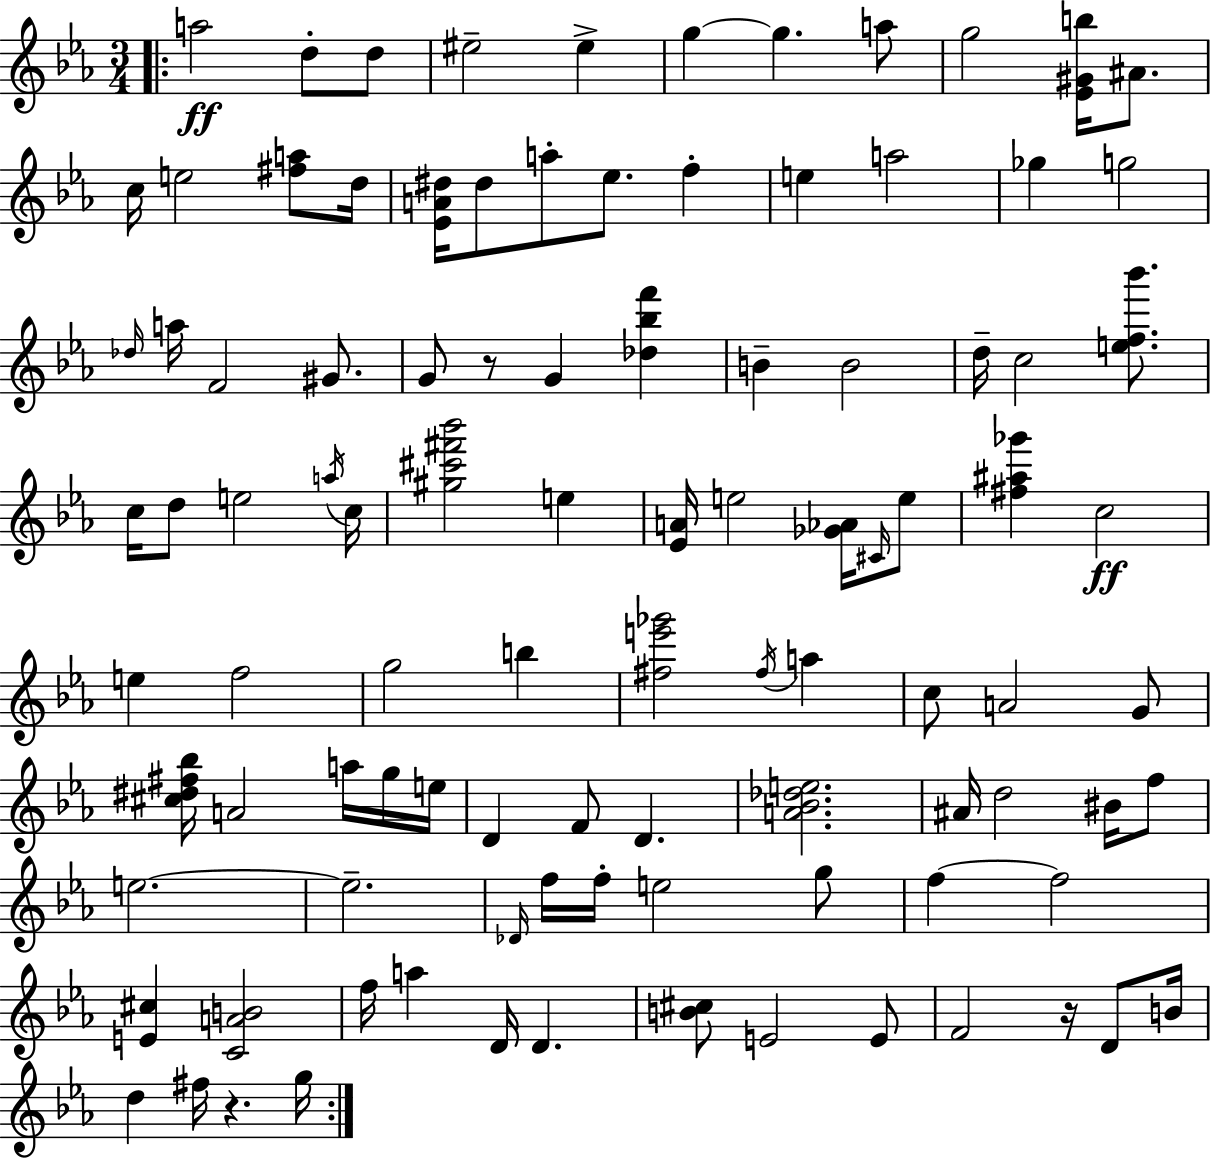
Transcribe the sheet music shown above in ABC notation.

X:1
T:
M:3/4
L:1/8
K:Eb
|: !ff!=a4 .d d | !tenuto!^e4 !accent!^e2 | g2- g3 =a | g4 [E^G=b]/2 ^A3/2 |
c/2 =e4 [^f=a] d/2 | [E=A^d]/2 ^d .=a e3/2 .f2 | =e2 =a4 | _g2 =g4 |
{_d/2} =a/2 F4 ^G3/2 | G z G2 [_dbf']2 | !tenuto!=B2 =B4 | !tenuto!d/2 c4 [=efb']3/2 |
c/2 d =e4 {/=a/2} c/2 | [^g^c'^f'b']4 =e2 | [E=A]/2 =e4 [_G_A]/2 {^C/2} =e | [^f^a_g']2 !ff!c4 |
=e2 f4 | g4 =b2 | [^f=e'_g']4 {/^f/2} =a2 | c =A4 G |
[^c^d^fb]/2 =A4 =a/2 g/2 =e/2 | D2 F D3 | [=AB_d=e]6 | ^A/2 d4 ^B/2 f |
=e6- | !tenuto!=e6 | {_D/2} f/2 .f/2 =e4 g | f2- f4 |
[=E^c]2 [=C=A=B]4 | f/2 =a2 D/2 D3 | [=B^c] =E4 =E | F4 z/2 D =B/2 |
d2 ^f/2 z3 g/2 :|